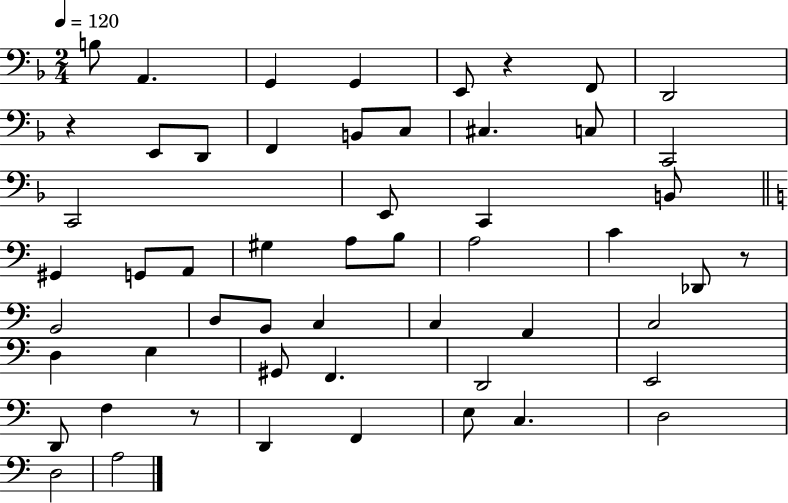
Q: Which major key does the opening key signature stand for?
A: F major